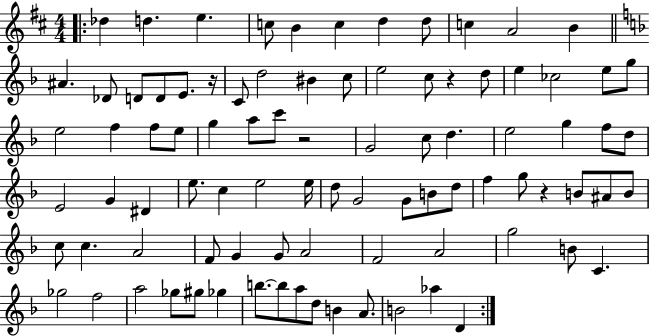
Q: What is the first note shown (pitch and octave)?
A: Db5